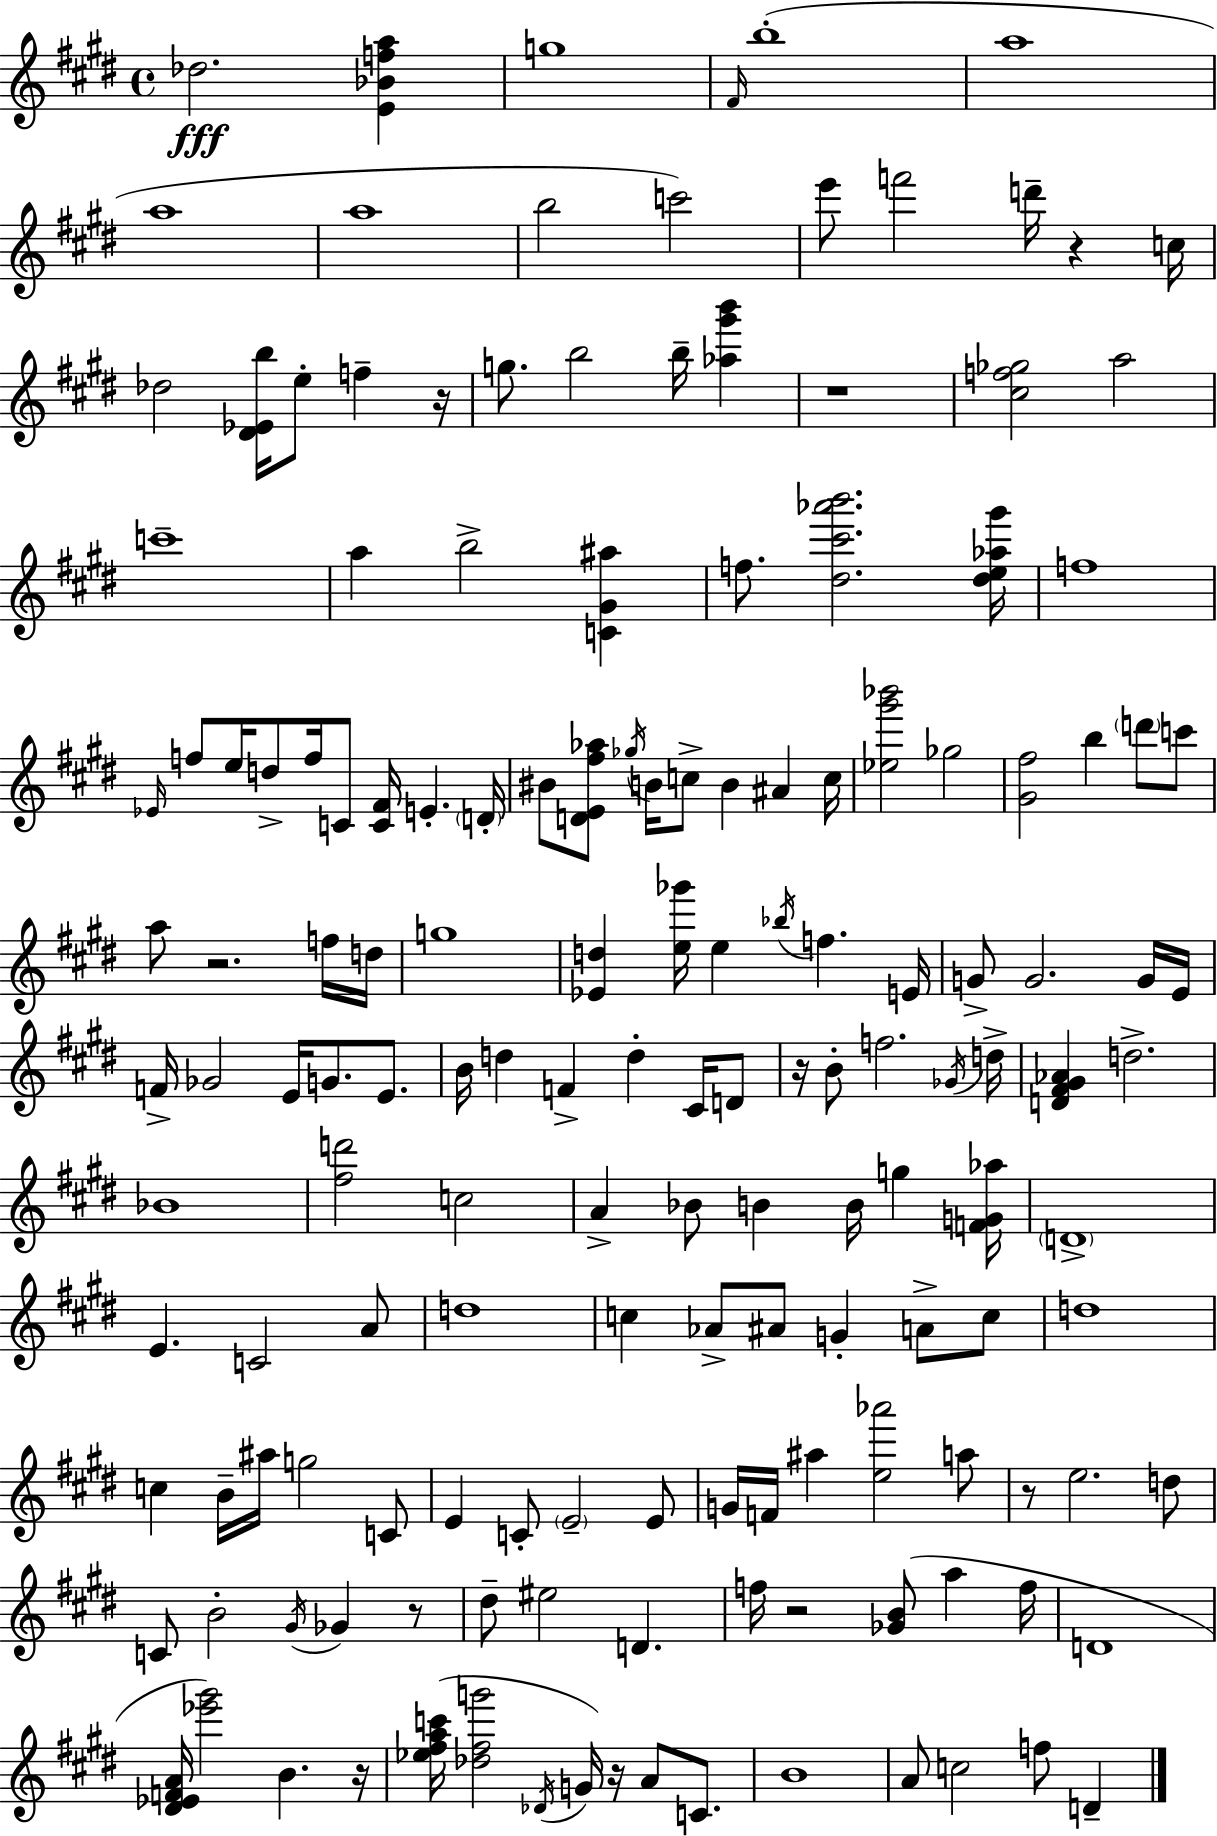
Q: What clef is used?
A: treble